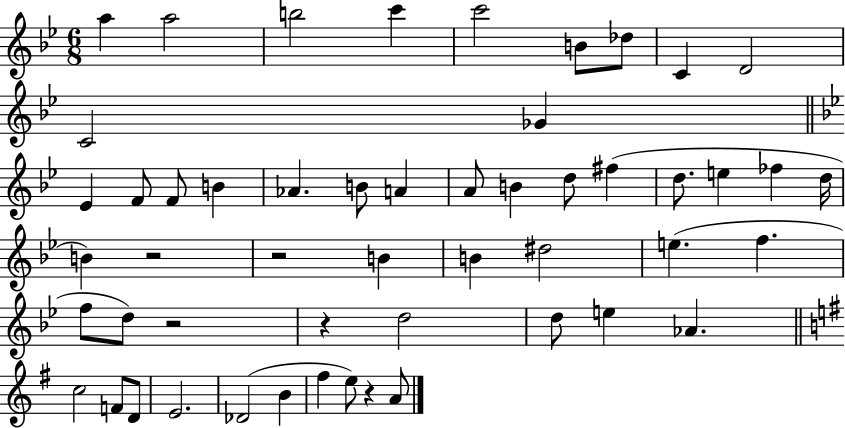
A5/q A5/h B5/h C6/q C6/h B4/e Db5/e C4/q D4/h C4/h Gb4/q Eb4/q F4/e F4/e B4/q Ab4/q. B4/e A4/q A4/e B4/q D5/e F#5/q D5/e. E5/q Fb5/q D5/s B4/q R/h R/h B4/q B4/q D#5/h E5/q. F5/q. F5/e D5/e R/h R/q D5/h D5/e E5/q Ab4/q. C5/h F4/e D4/e E4/h. Db4/h B4/q F#5/q E5/e R/q A4/e